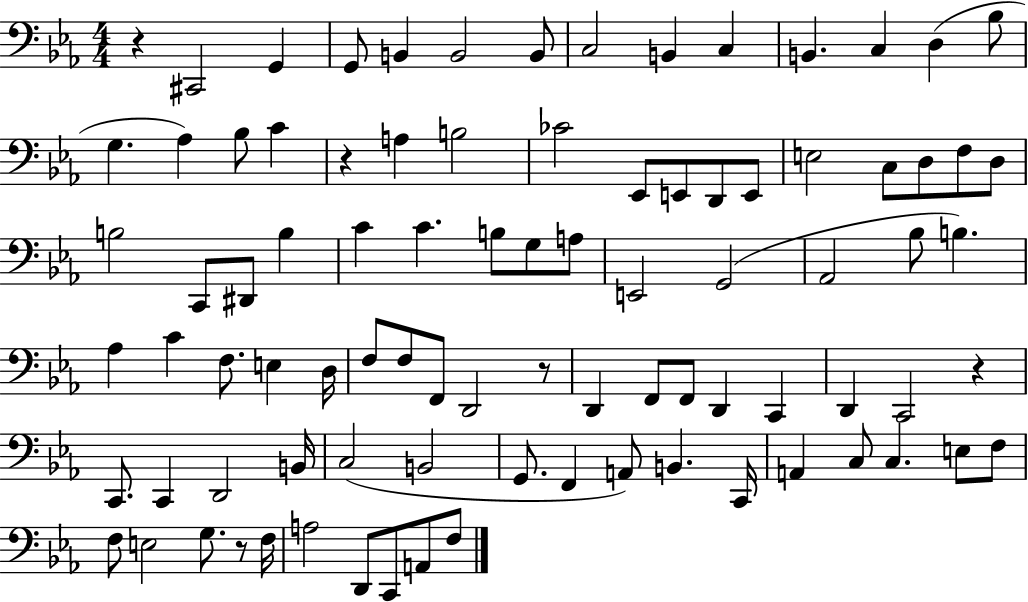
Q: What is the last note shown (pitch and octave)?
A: F3